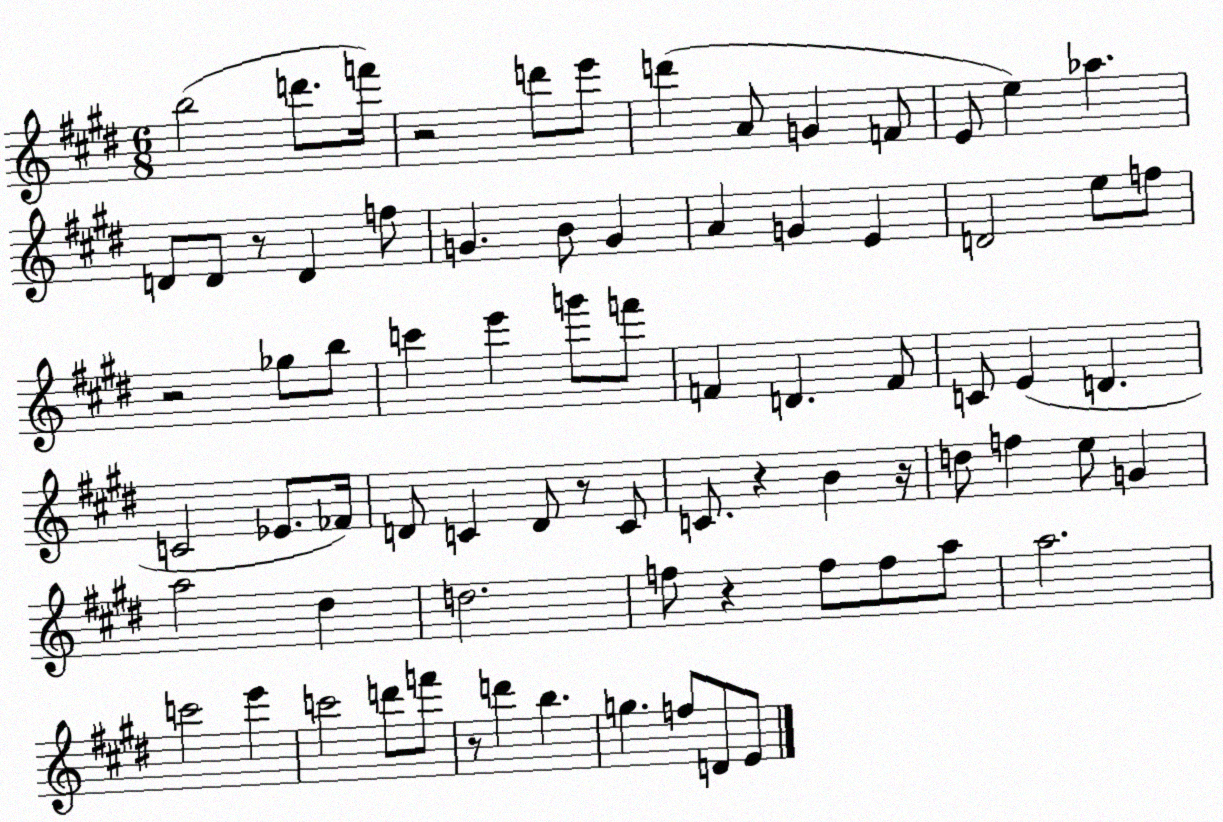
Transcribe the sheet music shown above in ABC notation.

X:1
T:
M:6/8
L:1/8
K:E
(b4 =d'3/2 =f'/2) | z4 =d' e' | (=d'2 A =G2 =F | E e2) _a3 |
=D =D z =D2 =f | =G3 B =G2 | A2 =G2 E2 | =D4 e =f |
z4 _g b | =c'2 e'2 =g' =f' | =F2 =D3 =F | =C (E2 =D3 |
=C4 _E3/2 _F/2) | =D =C2 =D z =C | =C3/2 z2 B2 z/2 | =d =f2 e =G2 |
a4 d2 | =d6 | =f z2 =f =f a | a6 |
=c'4 e'2 | =c'4 =d' =f' | z =d'2 b3 | =g3 =f =D E |]